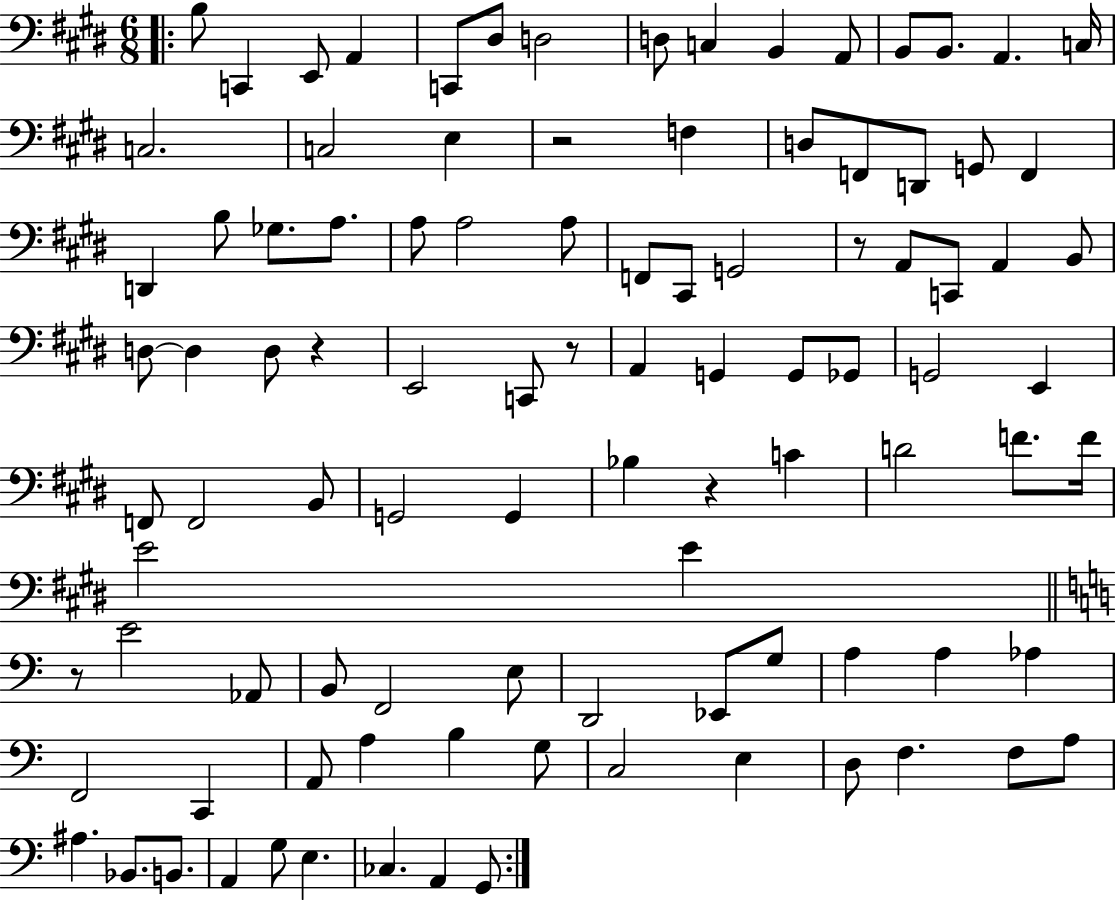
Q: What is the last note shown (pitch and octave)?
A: G2